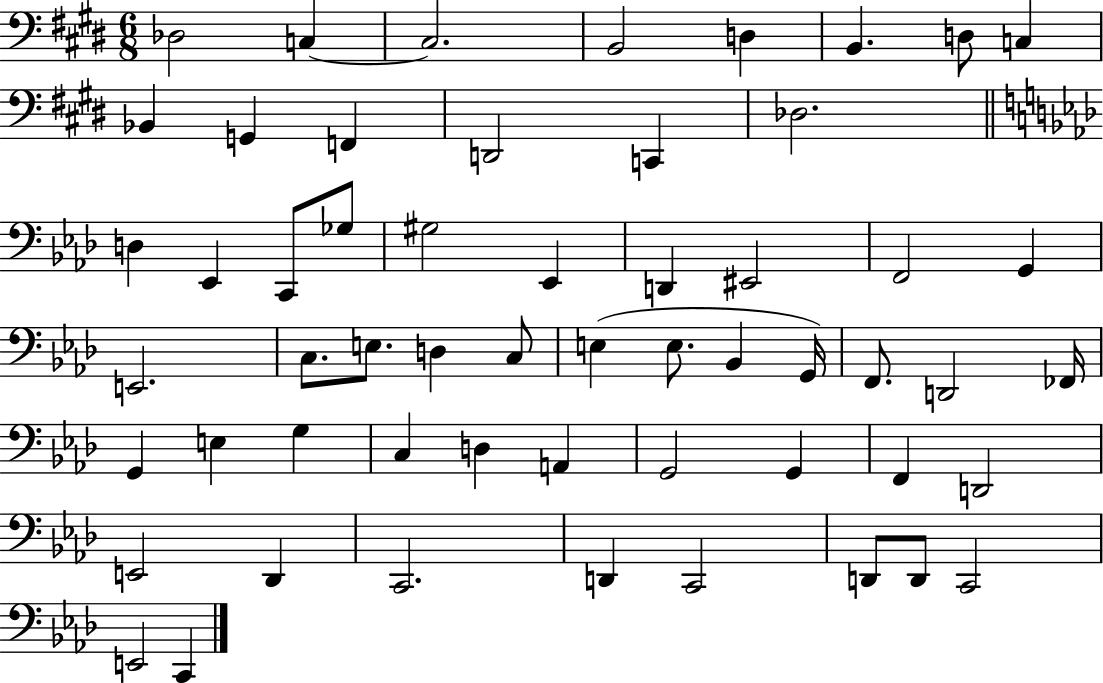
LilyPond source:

{
  \clef bass
  \numericTimeSignature
  \time 6/8
  \key e \major
  des2 c4~ | c2. | b,2 d4 | b,4. d8 c4 | \break bes,4 g,4 f,4 | d,2 c,4 | des2. | \bar "||" \break \key aes \major d4 ees,4 c,8 ges8 | gis2 ees,4 | d,4 eis,2 | f,2 g,4 | \break e,2. | c8. e8. d4 c8 | e4( e8. bes,4 g,16) | f,8. d,2 fes,16 | \break g,4 e4 g4 | c4 d4 a,4 | g,2 g,4 | f,4 d,2 | \break e,2 des,4 | c,2. | d,4 c,2 | d,8 d,8 c,2 | \break e,2 c,4 | \bar "|."
}